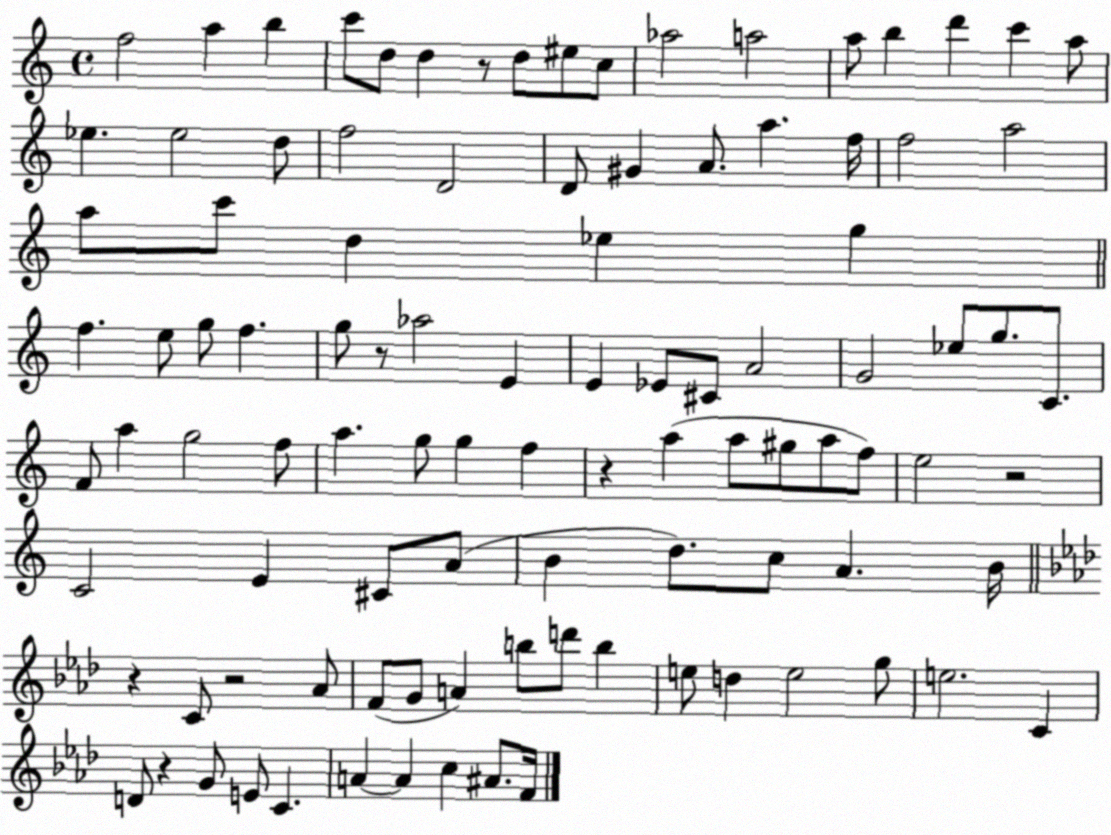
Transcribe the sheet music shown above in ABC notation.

X:1
T:
M:C
L:1/8
K:C
f4 a2 b2 | c' d d2 z d ^e c | _a4 =a4 | a b2 d'2 c'2 a |
_e3 _e4 d | f4 D4 | D ^G2 A3/2 a3 f/2 | f4 a4 |
a c' d2 _e2 g2 ||
K:C
f3 e g f3 | g z _a4 E2 | E2 _E ^C A4 | G4 _e g3/2 C3/2 |
F a2 g4 f | a3 g g2 f2 | z2 (a2 a ^g a f) | e4 z4 |
C4 E2 ^C (A | B2 d3/2) c A3 B/2 ||
K:Fm
z2 C z4 A | (F G =A2) =b =d' =b2 | =e =d2 =e4 g | =e6 C2 |
=D z2 G =E C3 | =A2- =A2 c2 ^A3/2 F/2 |]